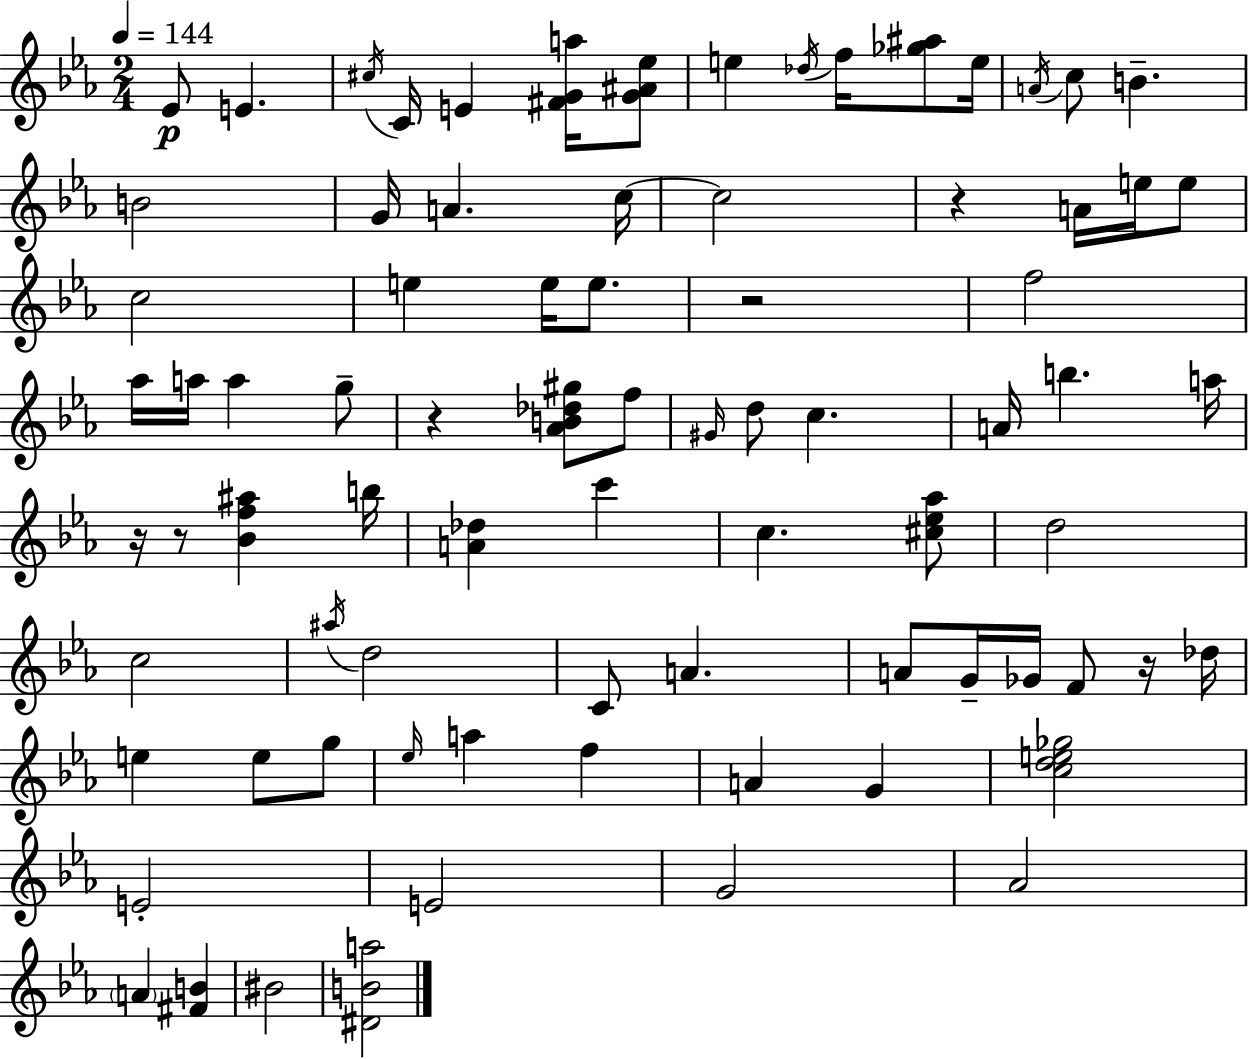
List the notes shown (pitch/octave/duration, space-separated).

Eb4/e E4/q. {C#5/s} C4/s E4/q [F#4,G4,A5]/s [G4,A#4,Eb5]/e E5/q {Db5/s} F5/s [Gb5,A#5]/e E5/s {A4/s} C5/e B4/q. B4/h G4/s A4/q. C5/s C5/h R/q A4/s E5/s E5/e C5/h E5/q E5/s E5/e. R/h F5/h Ab5/s A5/s A5/q G5/e R/q [Ab4,B4,Db5,G#5]/e F5/e {G#4/s} D5/e C5/q. A4/s B5/q. A5/s R/s R/e [Bb4,F5,A#5]/q B5/s [A4,Db5]/q C6/q C5/q. [C#5,Eb5,Ab5]/e D5/h C5/h {A#5/s} D5/h C4/e A4/q. A4/e G4/s Gb4/s F4/e R/s Db5/s E5/q E5/e G5/e {Eb5/s} A5/q F5/q A4/q G4/q [C5,D5,E5,Gb5]/h E4/h E4/h G4/h Ab4/h A4/q [F#4,B4]/q B#4/h [D#4,B4,A5]/h